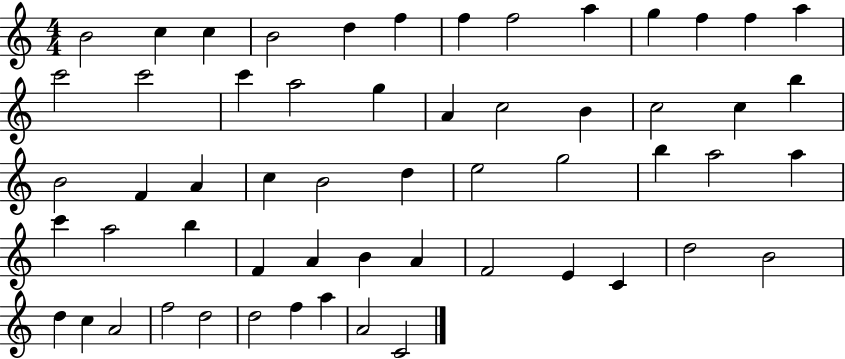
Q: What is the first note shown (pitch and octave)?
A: B4